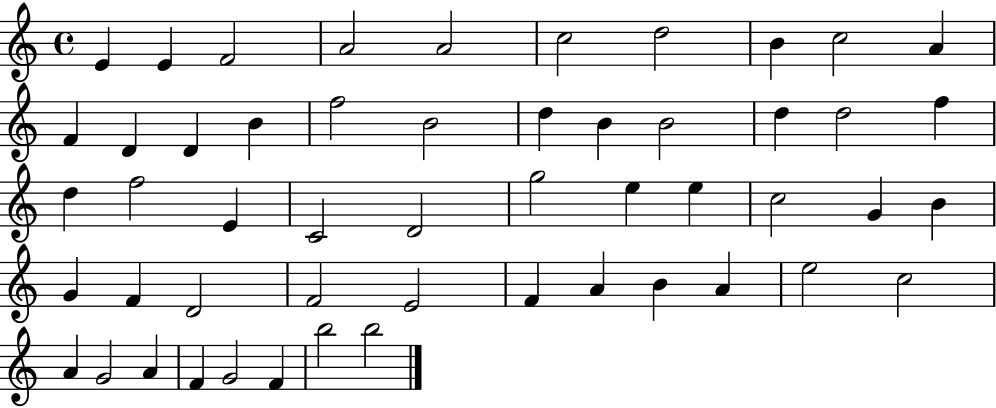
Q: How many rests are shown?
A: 0